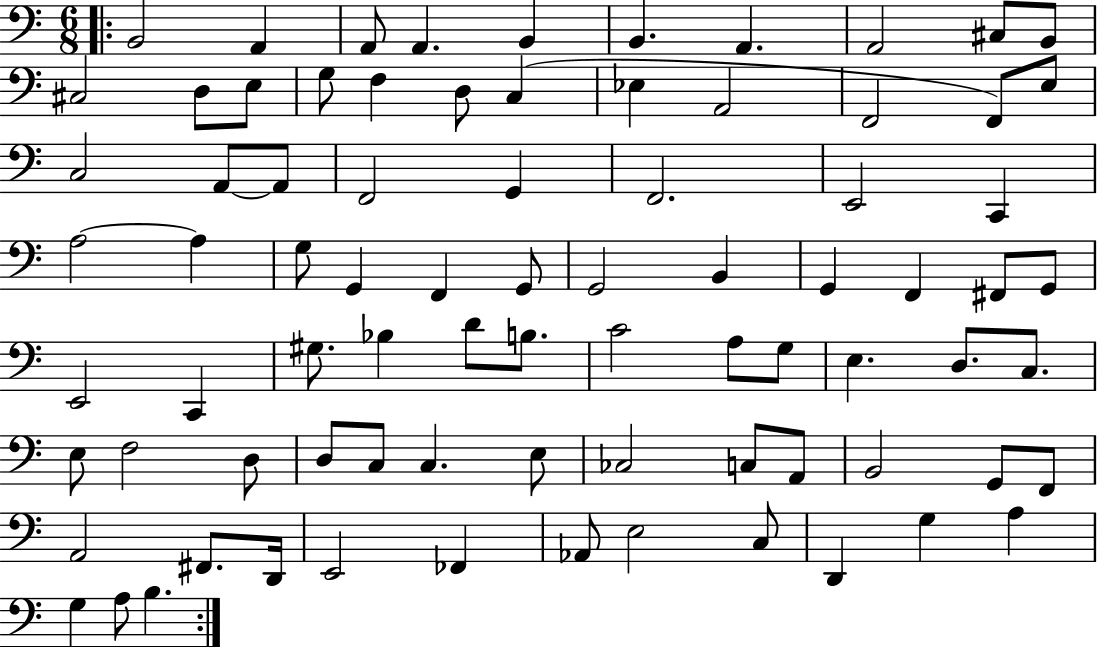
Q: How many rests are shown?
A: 0